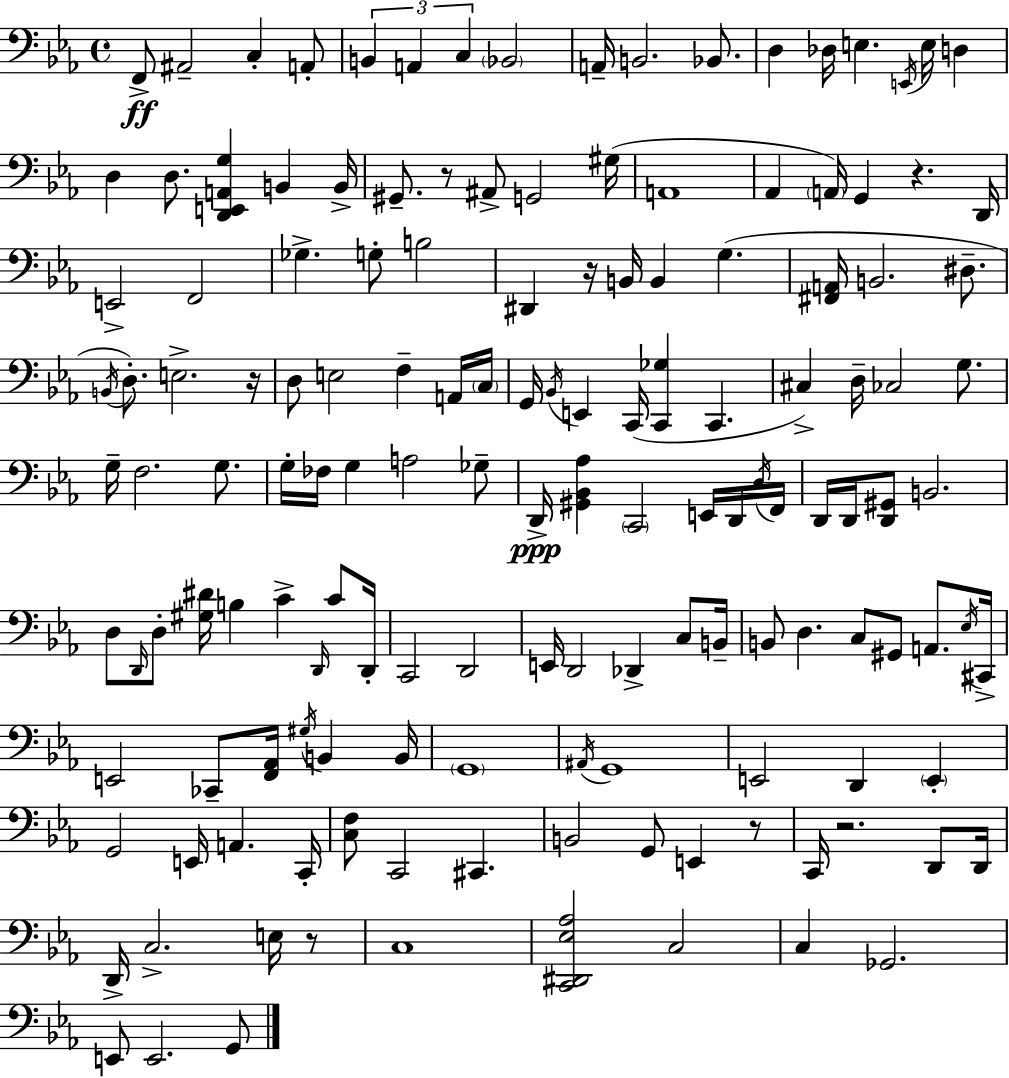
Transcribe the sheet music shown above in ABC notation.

X:1
T:
M:C
L:1/8
K:Cm clef=bass
!ff!!accent!F,, !tenuto!^A,,4 .C,2 .=A,, | (3=B,,2 =A,,2 C,2 _B,,4 | !tenuto!=A,,/2 =B,,6 _B,,3/2 | D,2 _D,/2 =E,3 {/=E,,/2} =E,/2 =D,2 |
D,2 D,3/2 [D,,=E,,=A,,G,]2 =B,,2 !accent!=B,,/2 | !tenuto!^G,,3/2 z !accent!^A,, =G,,4 (^G,/2 | =A,,8 | A,,2 =A,,/2) G,,2 z3 D,,/2 |
!accent!=E,,4 F,,4 | !accent!_G,3 .=G, =B,4 | ^D,,2 z/2 =B,,/2 =B,,2 (G,3 | [^F,,=A,,]/2 =B,,6 !tenuto!^D,3/2 |
{/=B,,/2} .D,3/2) !accent!=E,6 z/2 | D, =E,4 !tenuto!F,2 =A,,/2 C,/2 | G,,/2 {/B,,/2} =E,,2 (C,,/2 [C,,_G,]2 C,,3 | !accent!^C,2) !tenuto!D,/2 _C,4 G,3/2 |
!tenuto!G,/2 F,6 G,3/2 | .G,/2 _F,/2 G,2 =A,4 !tenuto!_G, | !ppp!!accent!D,,/2 [^G,,B,,A,]2 C,,4 =E,,/2 D,,/2 {/D,/2} F,,/2 | D,,/2 D,,/2 [D,,^G,,] =B,,6 |
D, {D,,/2} .D, [^G,^D]/2 =B,2 !accent!C2 {=D,,/2} C .=D,,/2 | C,,4 D,,4 | =E,,/2 D,,4 !accent!_D,,2 C, !tenuto!=B,,/2 | =B,, D,3 C, ^G,, =A,,3/2 {/E,/2} !accent!^C,,/2 |
=E,,4 !tenuto!_C,, [F,,A,,]/2 {/^G,/2} =B,,2 =B,,/2 | G,,8 | {/^A,,/2} G,,8 | =E,,4 D,,2 .=E,,2 |
G,,4 =E,,/2 =A,,3 .C,,/2 | [C,F,] C,,4 ^C,,3 | =B,,4 G,, =E,,2 z | C,,/2 z6 D,, D,,/2 |
!accent!D,,/2 !accent!C,6 =E,/2 z | C,8 | [C,,^D,,E,A,]4 C,4 | C,2 _G,,6 |
=E,, =E,,6 G,, |]